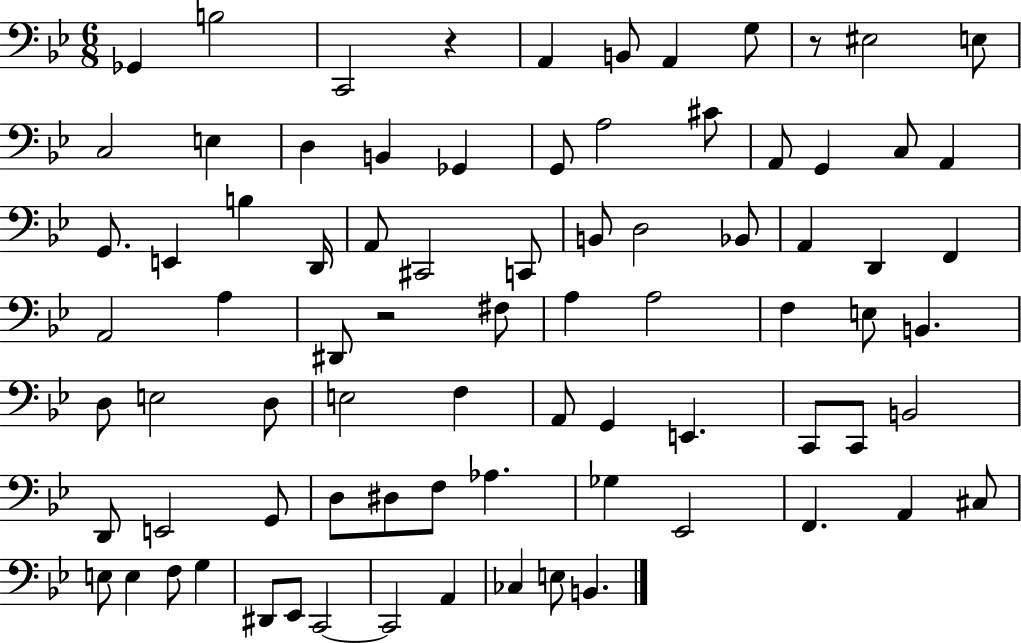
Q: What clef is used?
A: bass